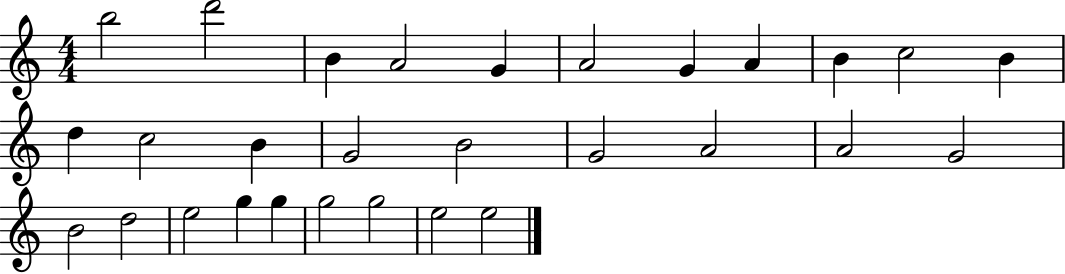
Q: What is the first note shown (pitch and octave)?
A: B5